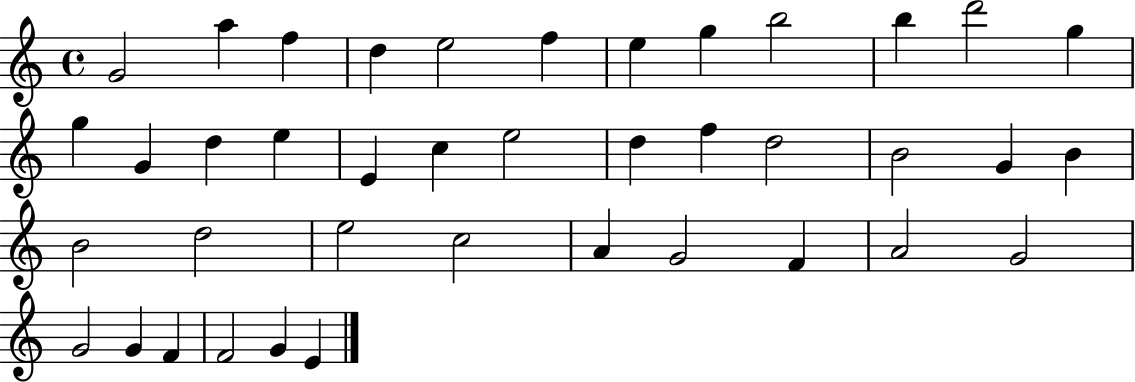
X:1
T:
M:C
L:1/8
K:C
G4 a2 f2 | d2 e4 f2 | e2 g2 b4 | b2 d'4 g2 |
g2 G2 d2 e2 | E2 c2 e4 | d2 f2 d4 | B4 G2 B2 |
B4 d4 | e4 c4 | A2 G4 F2 | A4 G4 |
G4 G2 F2 | F4 G2 E2 |]